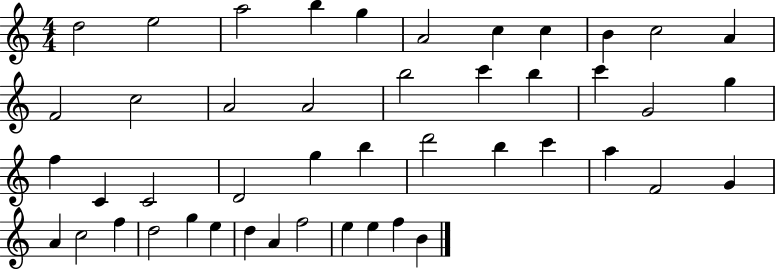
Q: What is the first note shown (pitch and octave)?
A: D5